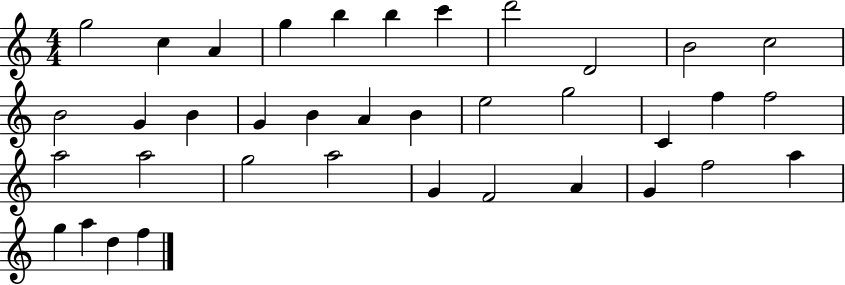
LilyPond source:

{
  \clef treble
  \numericTimeSignature
  \time 4/4
  \key c \major
  g''2 c''4 a'4 | g''4 b''4 b''4 c'''4 | d'''2 d'2 | b'2 c''2 | \break b'2 g'4 b'4 | g'4 b'4 a'4 b'4 | e''2 g''2 | c'4 f''4 f''2 | \break a''2 a''2 | g''2 a''2 | g'4 f'2 a'4 | g'4 f''2 a''4 | \break g''4 a''4 d''4 f''4 | \bar "|."
}